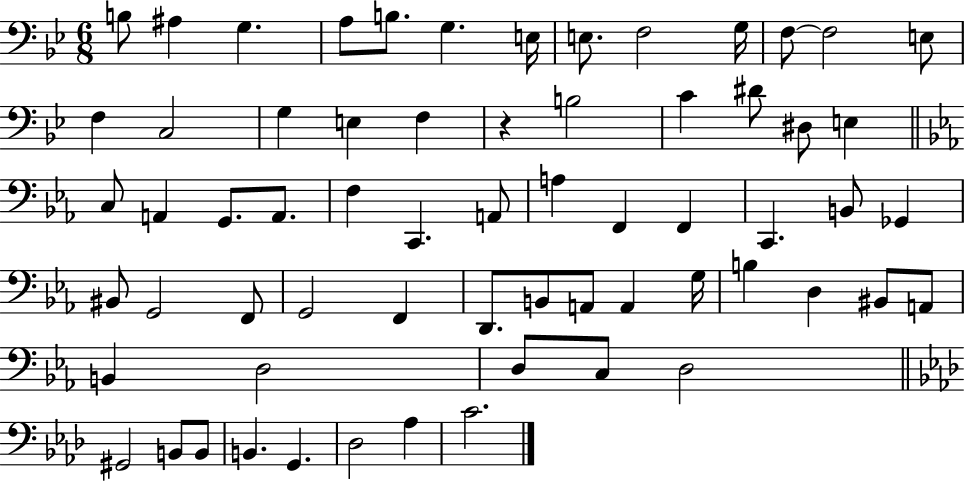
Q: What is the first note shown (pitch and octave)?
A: B3